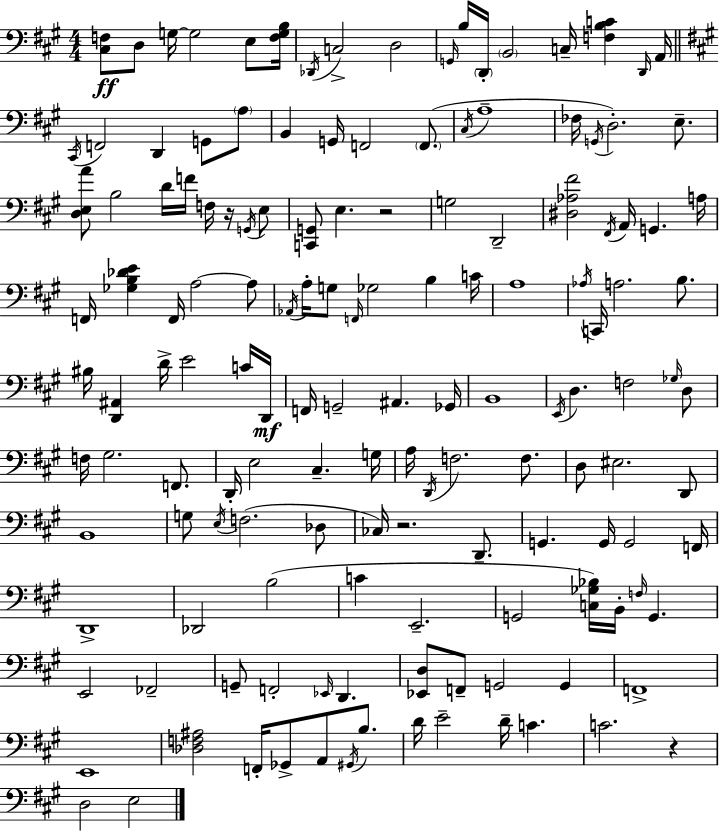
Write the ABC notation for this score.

X:1
T:
M:4/4
L:1/8
K:A clef=bass
!ff![C,=F,] D, =G,/2- =G,4 E, [=F,=G,B,]/2 | {/_D,,/2} !accent!=C,4 =D,4 | {=G,,/2} B,/2 .D,,/2 B,,4 !tenuto!=C,/2 [=F,B,=C]2 {D,,/2} A,,/2 ||
K:A clef=bass
{/C,,/2} =F,,4 D,,2 =G,, A, | B,,2 =G,,/2 =F,,4 (=F,,3/2 | {/C,/2} !tenuto!A,8 | _F,/2 {/=G,,/2} .D,6) !tenuto!E,3/2 |
[D,E,A] B,4 D/2 =F/2 =F,/2 z/2 {/=G,,/2} E, | [=C,,=G,,] E,3 z4 | =G,4 !tenuto!D,,4 | [^D,_A,F]4 {/F,,/2} =A,,/2 =G,,3 =A,/2 |
=F,,/2 [_G,B,_DE]2 =F,,/2 A,4- A, | {/_A,,/2} .=A,/2 =G, {=F,,/2} _G,4 B,2 =C/2 | A,8 | {/_A,/2} =C,,/2 =A,6 B,3/2 |
^B,/2 [D,,^A,,]2 !accent!D/2 E4 =C/2 !mf!D,,/2 | =F,,/2 !tenuto!=G,,4 ^A,,3 _G,,/2 | B,,8 | {/E,,/2} D,3 =F,4 {_G,/2} D, |
=F,/2 G,6 =F,,3/2 | .D,,/2 E,4 !tenuto!C,3 =G,/2 | A,/2 {/D,,/2} =F,6 =F,3/2 | D, ^E,6 D,, |
B,,8 | =G, {/E,/2} (=F,6 _D, | _C,/2) z6 !tenuto!D,,3/2 | =G,,3 =G,,/2 =G,,4 =F,,/2 |
!accent!D,,8 | _D,,4 (B,4 | =C2 !tenuto!E,,6 | =G,,4 [=C,_G,_B,]/2) .=B,,/2 {=F,/2} =G,,3 |
E,,4 !tenuto!_F,,4 | !tenuto!=G,, .=F,,4 {_E,,/2} D,,3 | [_E,,D,] !tenuto!=F,, =G,,4 =G,,2 | !accent!=F,,8 |
E,,8 | [_D,=F,^A,]4 .=F,,/2 !accent!_G,, =A,, {/^G,,/2} B,3/2 | D/2 !tenuto!E4 !tenuto!D/2 =C3 | =C6 z2 |
D,4 E,4 |]